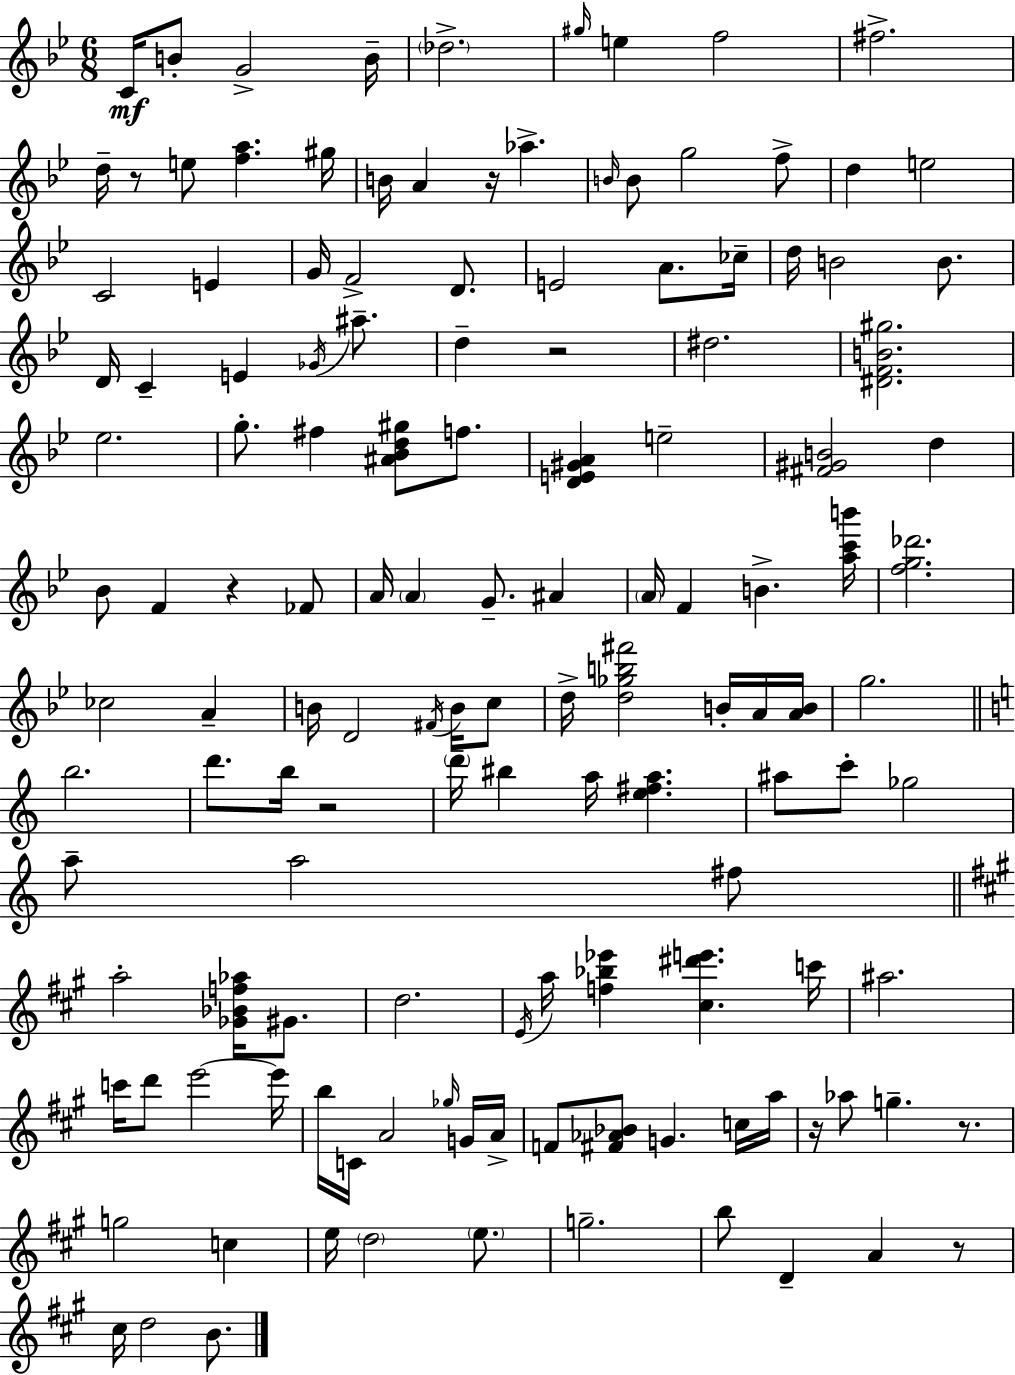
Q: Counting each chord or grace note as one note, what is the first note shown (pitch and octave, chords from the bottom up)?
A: C4